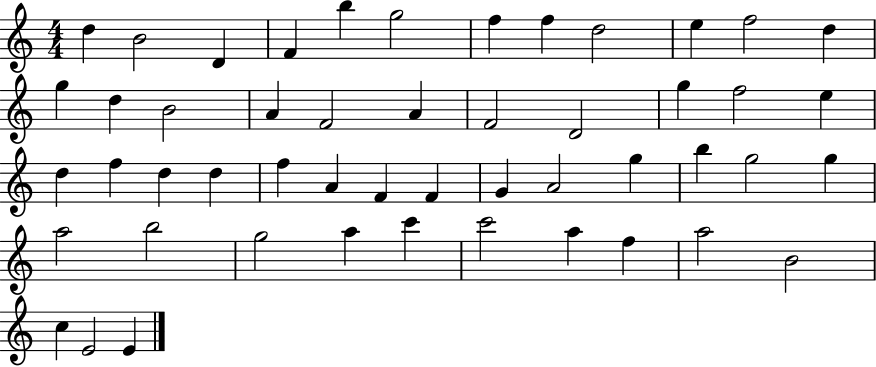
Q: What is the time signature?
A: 4/4